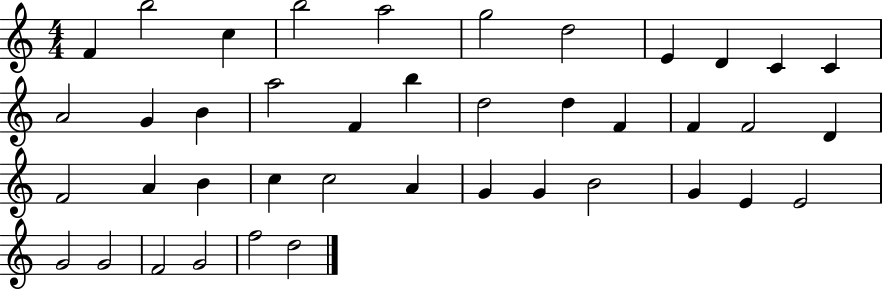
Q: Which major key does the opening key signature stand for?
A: C major